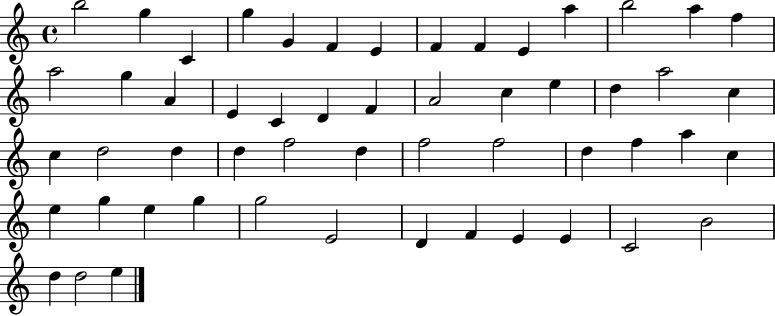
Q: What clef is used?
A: treble